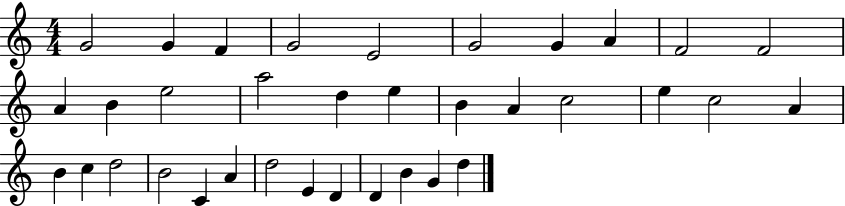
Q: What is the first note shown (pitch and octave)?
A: G4